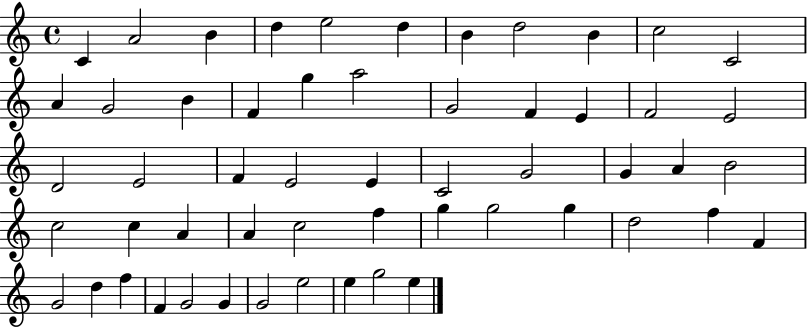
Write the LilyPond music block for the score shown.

{
  \clef treble
  \time 4/4
  \defaultTimeSignature
  \key c \major
  c'4 a'2 b'4 | d''4 e''2 d''4 | b'4 d''2 b'4 | c''2 c'2 | \break a'4 g'2 b'4 | f'4 g''4 a''2 | g'2 f'4 e'4 | f'2 e'2 | \break d'2 e'2 | f'4 e'2 e'4 | c'2 g'2 | g'4 a'4 b'2 | \break c''2 c''4 a'4 | a'4 c''2 f''4 | g''4 g''2 g''4 | d''2 f''4 f'4 | \break g'2 d''4 f''4 | f'4 g'2 g'4 | g'2 e''2 | e''4 g''2 e''4 | \break \bar "|."
}